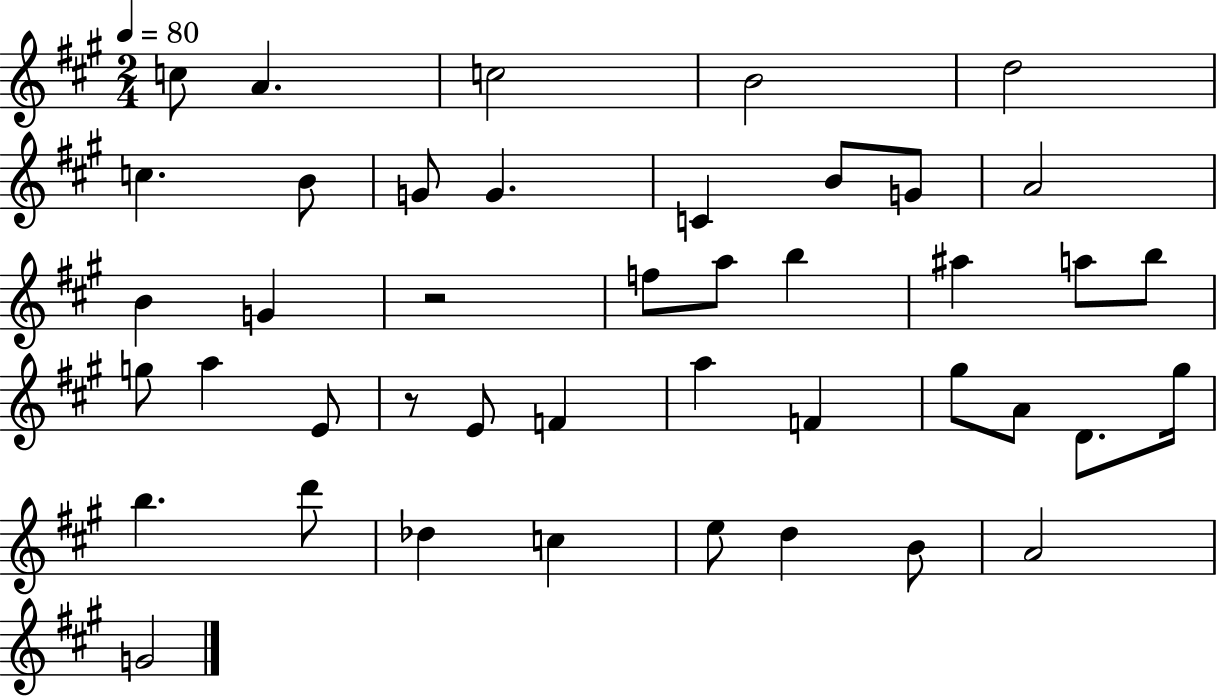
C5/e A4/q. C5/h B4/h D5/h C5/q. B4/e G4/e G4/q. C4/q B4/e G4/e A4/h B4/q G4/q R/h F5/e A5/e B5/q A#5/q A5/e B5/e G5/e A5/q E4/e R/e E4/e F4/q A5/q F4/q G#5/e A4/e D4/e. G#5/s B5/q. D6/e Db5/q C5/q E5/e D5/q B4/e A4/h G4/h